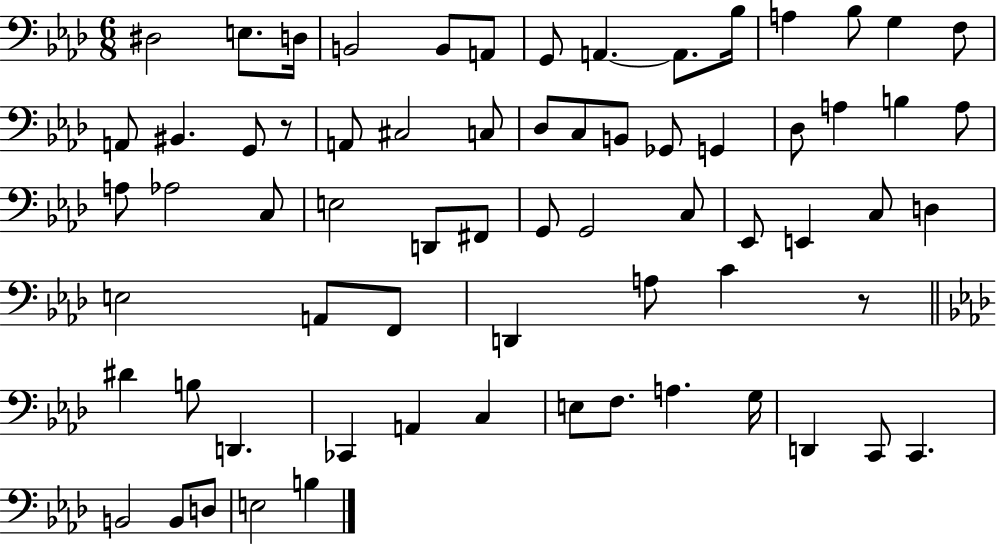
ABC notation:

X:1
T:
M:6/8
L:1/8
K:Ab clef=bass
^D,4 =E,3/2 =D,/2 | =B,,4 =B,, =A,, | G,, =A,,3- =A,,3/2 B,/2 | =A,2 B, G,2 F, |
=A,, ^B,,3 G,, z | =A,, ^C,4 =C, | D, C, =B,, _G,, =G,,2 | D, =A,2 =B,2 =A, |
=A, _A,4 C, | =E,4 =D,, ^F,, | G,, G,,4 C, | E,, =E,,2 C, =D,2 |
=E,4 =A,, F,, | =D,,2 =A, C2 z ||
K:Ab clef=bass
^D2 =B, =D,,3 | _C,,2 =A,,2 =C,2 | =E, F,3/2 =A,3 G,/2 | =D,,2 C,, C,,3 |
=B,,4 =B,, =D, | =E,4 =B,2 |]